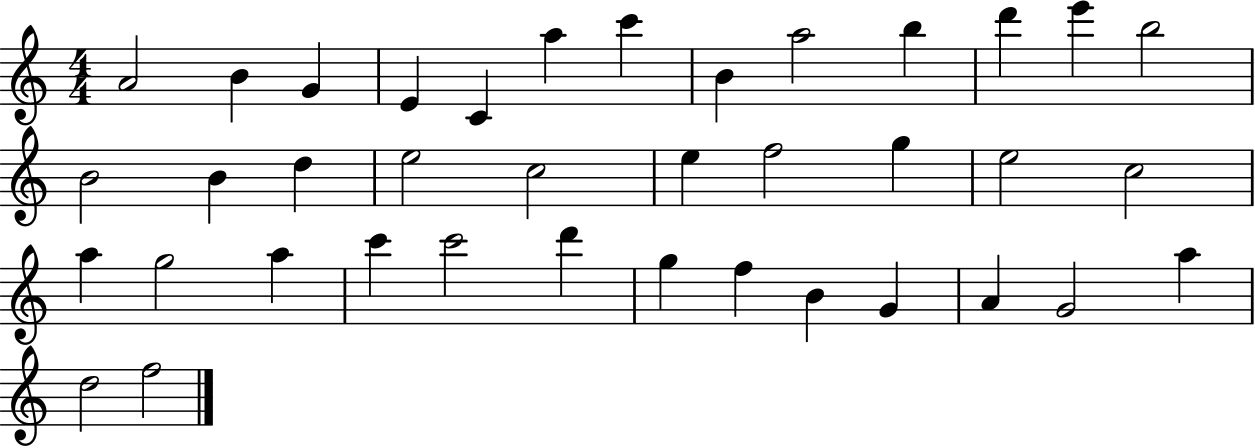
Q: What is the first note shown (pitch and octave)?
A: A4